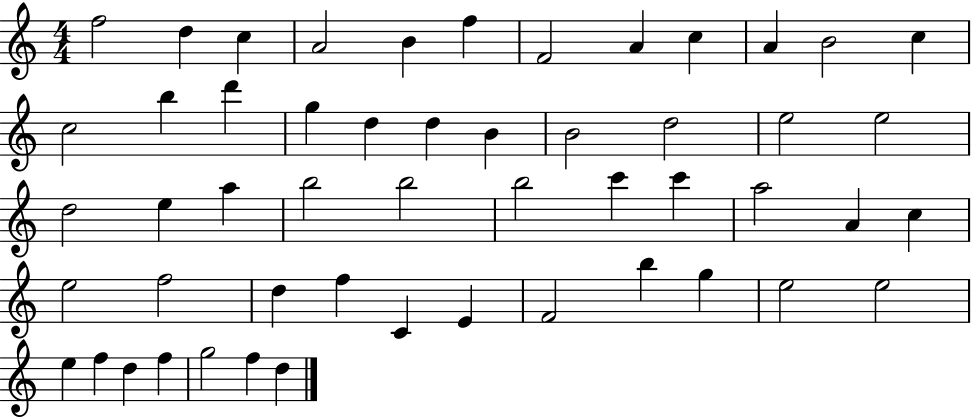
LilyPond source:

{
  \clef treble
  \numericTimeSignature
  \time 4/4
  \key c \major
  f''2 d''4 c''4 | a'2 b'4 f''4 | f'2 a'4 c''4 | a'4 b'2 c''4 | \break c''2 b''4 d'''4 | g''4 d''4 d''4 b'4 | b'2 d''2 | e''2 e''2 | \break d''2 e''4 a''4 | b''2 b''2 | b''2 c'''4 c'''4 | a''2 a'4 c''4 | \break e''2 f''2 | d''4 f''4 c'4 e'4 | f'2 b''4 g''4 | e''2 e''2 | \break e''4 f''4 d''4 f''4 | g''2 f''4 d''4 | \bar "|."
}